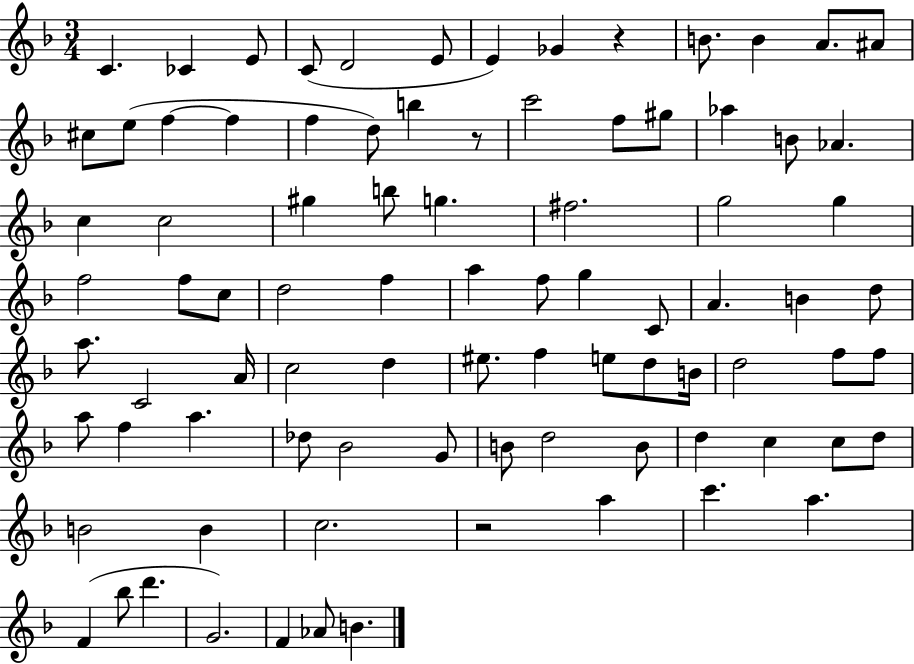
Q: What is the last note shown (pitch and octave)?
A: B4